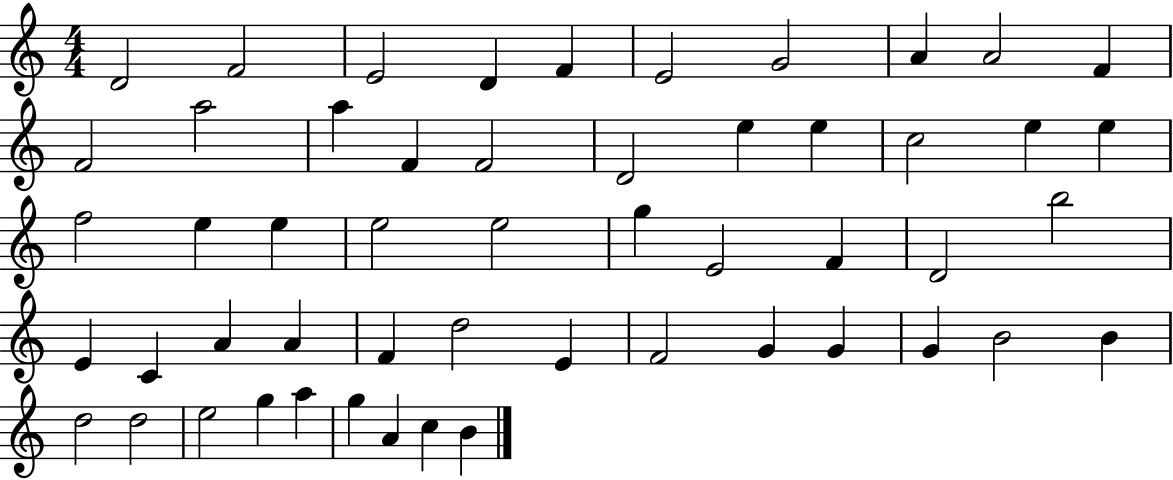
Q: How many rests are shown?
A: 0